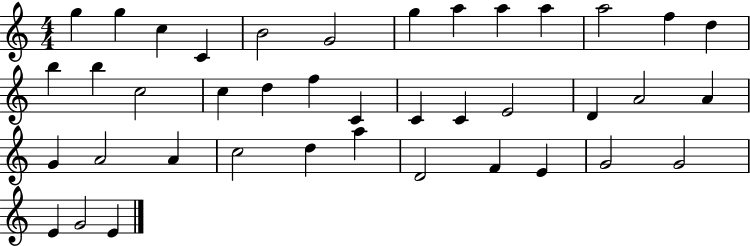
{
  \clef treble
  \numericTimeSignature
  \time 4/4
  \key c \major
  g''4 g''4 c''4 c'4 | b'2 g'2 | g''4 a''4 a''4 a''4 | a''2 f''4 d''4 | \break b''4 b''4 c''2 | c''4 d''4 f''4 c'4 | c'4 c'4 e'2 | d'4 a'2 a'4 | \break g'4 a'2 a'4 | c''2 d''4 a''4 | d'2 f'4 e'4 | g'2 g'2 | \break e'4 g'2 e'4 | \bar "|."
}